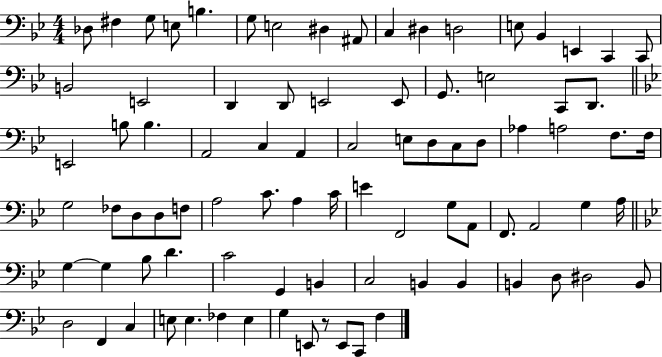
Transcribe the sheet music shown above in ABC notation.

X:1
T:
M:4/4
L:1/8
K:Bb clef=bass
_D, ^F,2 G, =E, =B,3 | G, =E,4 ^D,2 ^A,, | C,2 ^D,2 =D,4 | =E, B,,2 =E,,2 C,,2 C,, |
=B,,4 =E,,4 | D,,2 D,, =E,,4 =E,, | G,,3/2 =E,4 C,, D,,3/2 ||
K:Bb clef=bass
=E,,4 =B, =B,3 | A,,4 C,2 A,,2 | C,4 =E, D, C, D, | _A,2 =A,4 F,3/2 F,/2 |
G,4 _F, D, D, =F, | A,4 C3/2 A,2 C/2 | =E2 F,,4 G, A,, | F,,3/2 A,,4 G,2 A,/2 ||
K:Gm clef=bass
G,2- G,2 B, D3 | C4 G,,2 =B,,2 | C,4 =B,,2 =B,,2 | =B,,2 D, ^D,4 =B,, |
D,4 F,,2 C,2 | =E, =E,3 _F,2 =E,2 | G,2 =E,, z =E,, C,, F,2 |]